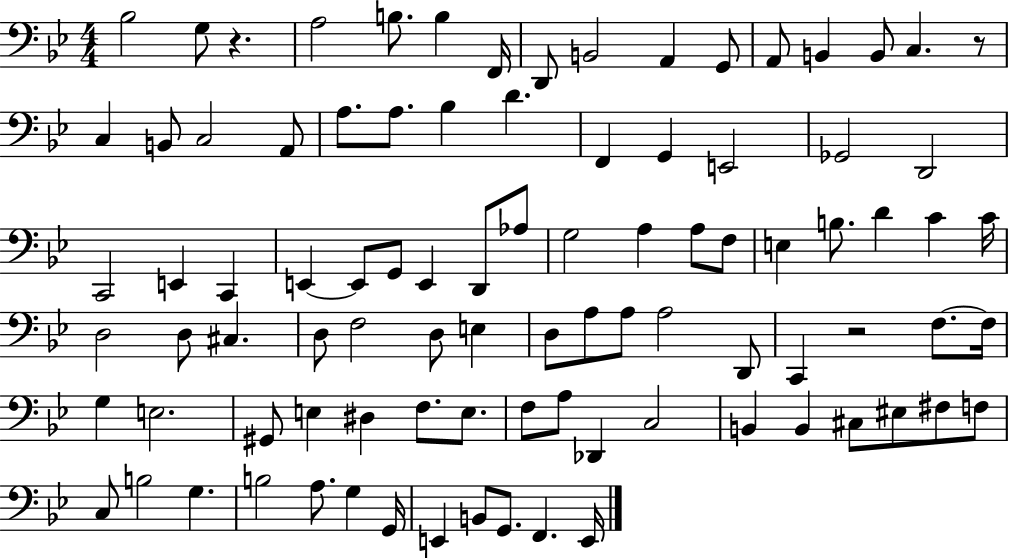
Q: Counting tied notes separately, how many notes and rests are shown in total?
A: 92